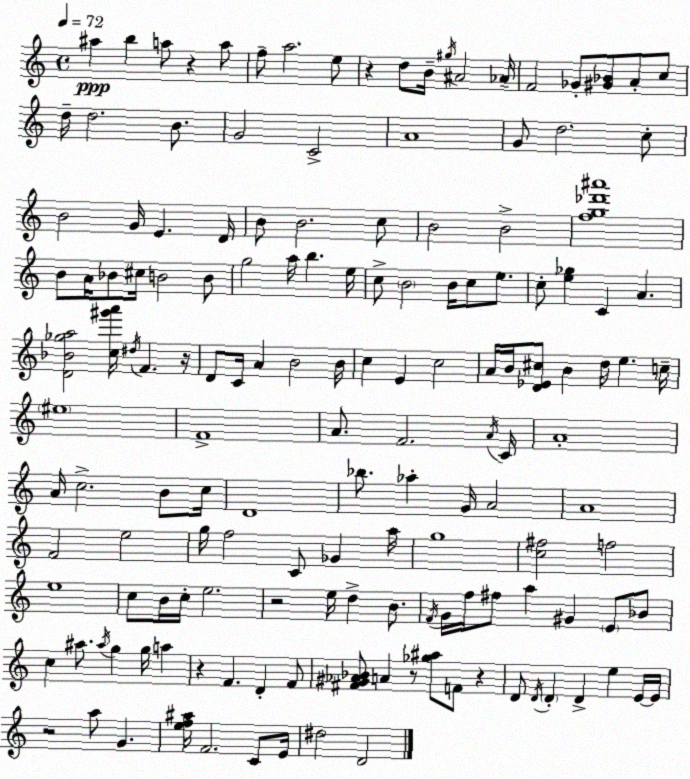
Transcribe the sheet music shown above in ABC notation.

X:1
T:
M:C
L:1/8
Q:1/4=72
K:Am
!ppp!^a2 b2 =a z2 =a | !tenuto!f a6 e | z2 d !tenuto!B/2 {/^g/2} ^A4 !tenuto!_A/2 | F4 ._G [^G_B] .A c |
!tenuto!d/2 d6 B3/2 | G4 !accent!C4 | A8 | G d6 .c |
B4 G/2 E3 D/2 | B B6 c | B4 !accent!B4 | [fg_d'^a']8 |
B A/2 _B ^c/2 =B4 =B | g4 a/2 b3 e/2 | !accent!c B4 B/2 c e3/2 | .c [e_g]2 C2 A3 |
[D_B_ga]4 [c^g'a']/2 {/^d/2} F3 z/2 | D C/2 A2 B4 B/2 | c2 E2 c4 | A/2 B/2 [D_E^c] B2 d/2 =e3 !tenuto!=c/2 |
^e8 | !accent!F8 | A3/2 F6 {/A/2} C/2 | .A8 |
A/2 !accent!c6 B c/2 | D8 | _b3/2 ._a2 G/2 =A4 | A8 |
F4 e4 | g/2 f4 C _G2 a/2 | g8 | [c^f]4 =f4 |
e8 | c B/2 .c/2 e6 | z4 e/2 !accent!d2 B3/2 | {/F/2} G/2 f/2 ^f a2 ^G2 E _B |
c2 ^a3/2 {/^a/2} g2 g/2 =a2 | z2 F3 .D2 F | [^F^G_A_B] =A2 z [_g^a] =F z2 | D {/D/2} .D2 !accent!D2 e2 E/2- E/2 |
z4 a G3 | [ef^a]/2 F6 C E/2 | ^d4 =D4 |]